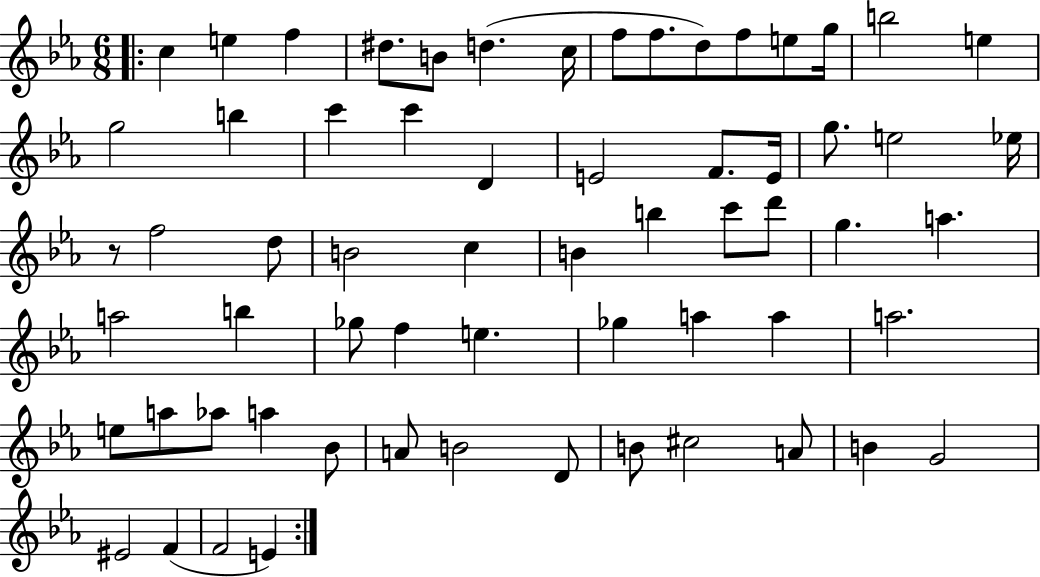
X:1
T:
M:6/8
L:1/8
K:Eb
|: c2 =e2 f2 | ^d3/2 =B (=d3 c/2 | f f3/2 d) f =e g/2 | =b4 =e2 |
g4 =b2 | c'2 c'2 D2 | =E4 F3/2 =E/2 | g3/2 =e4 _e/2 |
z f4 d | =B4 c2 | =B2 =b2 c' d' | g3 =a3 |
=a4 =b2 | _g f2 =e3 | _g2 =a2 =a2 | =a6 |
=e =a _a =a2 B | =A =B4 D | =B ^c4 =A | =B2 G4 |
^E4 (F2 | F4 =E2) :|